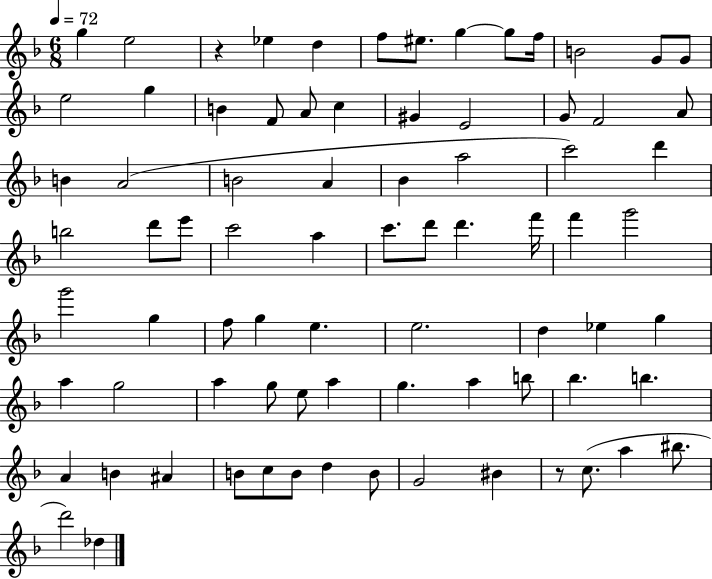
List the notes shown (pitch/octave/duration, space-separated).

G5/q E5/h R/q Eb5/q D5/q F5/e E#5/e. G5/q G5/e F5/s B4/h G4/e G4/e E5/h G5/q B4/q F4/e A4/e C5/q G#4/q E4/h G4/e F4/h A4/e B4/q A4/h B4/h A4/q Bb4/q A5/h C6/h D6/q B5/h D6/e E6/e C6/h A5/q C6/e. D6/e D6/q. F6/s F6/q G6/h G6/h G5/q F5/e G5/q E5/q. E5/h. D5/q Eb5/q G5/q A5/q G5/h A5/q G5/e E5/e A5/q G5/q. A5/q B5/e Bb5/q. B5/q. A4/q B4/q A#4/q B4/e C5/e B4/e D5/q B4/e G4/h B#4/q R/e C5/e. A5/q B#5/e. D6/h Db5/q